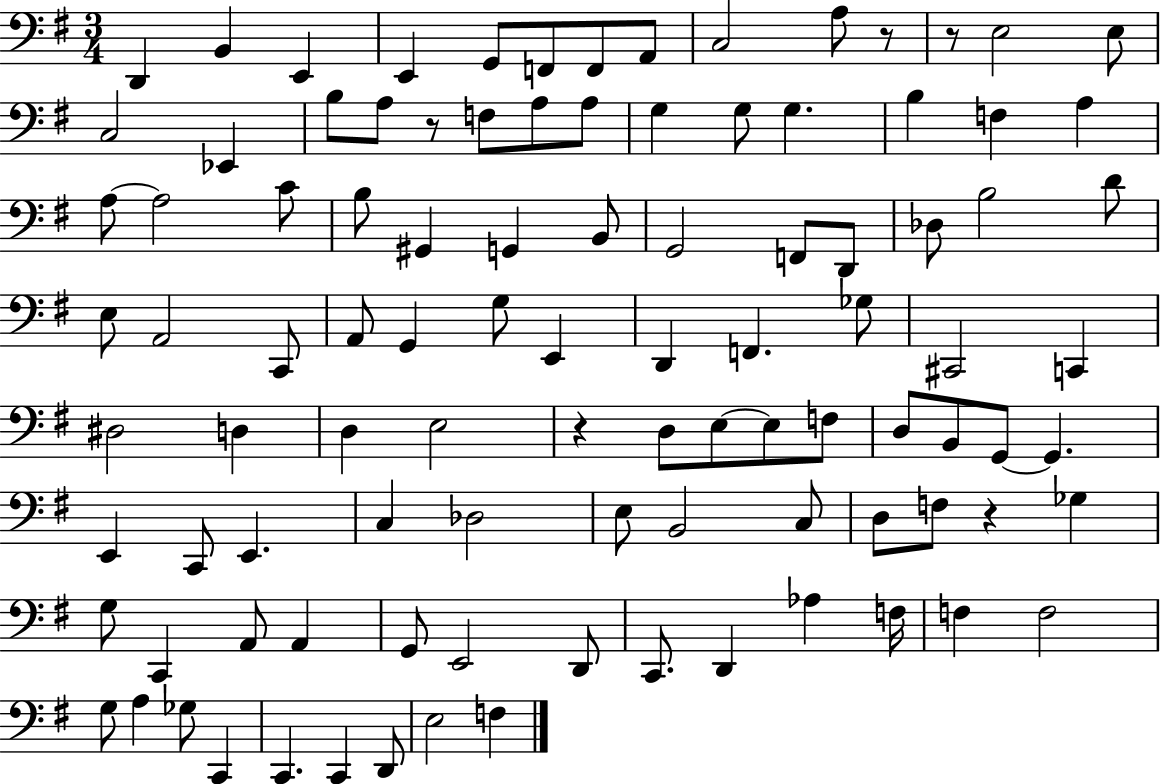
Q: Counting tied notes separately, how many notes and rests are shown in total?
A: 100